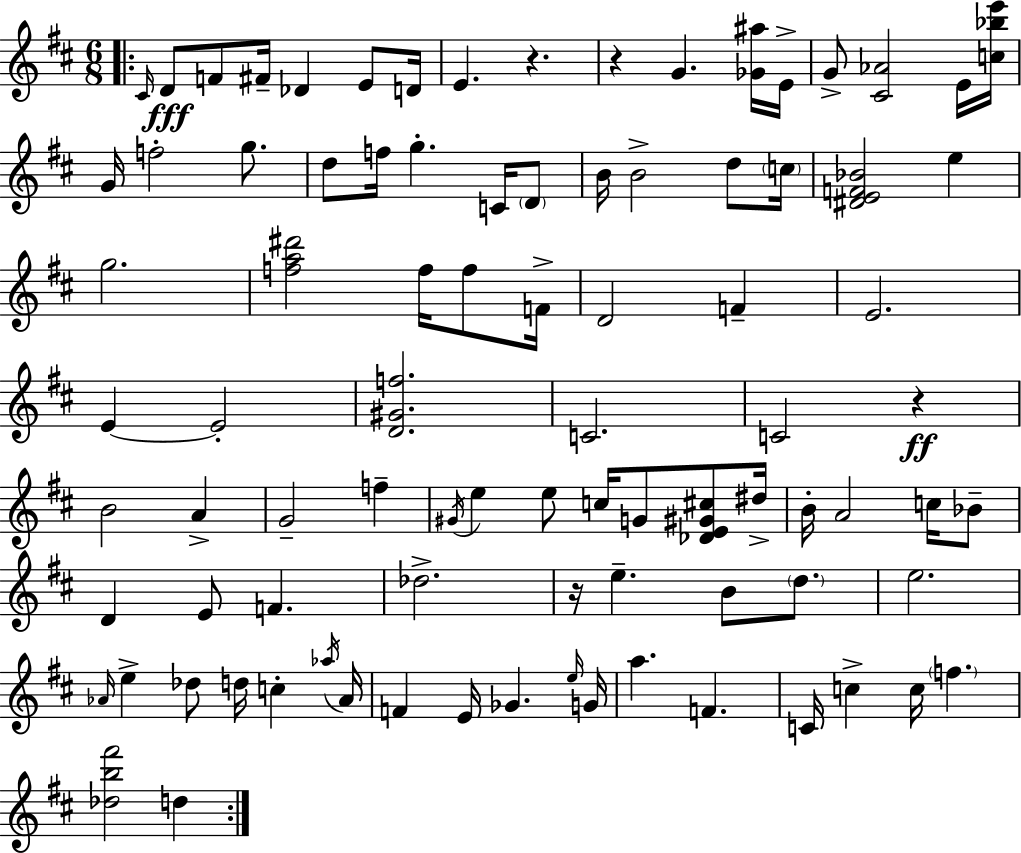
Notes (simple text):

{C#4/s} D4/e F4/e F#4/s Db4/q E4/e D4/s E4/q. R/q. R/q G4/q. [Gb4,A#5]/s E4/s G4/e [C#4,Ab4]/h E4/s [C5,Bb5,E6]/s G4/s F5/h G5/e. D5/e F5/s G5/q. C4/s D4/e B4/s B4/h D5/e C5/s [D#4,E4,F4,Bb4]/h E5/q G5/h. [F5,A5,D#6]/h F5/s F5/e F4/s D4/h F4/q E4/h. E4/q E4/h [D4,G#4,F5]/h. C4/h. C4/h R/q B4/h A4/q G4/h F5/q {G#4/s} E5/q E5/e C5/s G4/e [Db4,E4,G#4,C#5]/e D#5/s B4/s A4/h C5/s Bb4/e D4/q E4/e F4/q. Db5/h. R/s E5/q. B4/e D5/e. E5/h. {Ab4/s} E5/q Db5/e D5/s C5/q {Ab5/s} Ab4/s F4/q E4/s Gb4/q. {E5/s} G4/s A5/q. F4/q. C4/s C5/q C5/s F5/q. [Db5,B5,F#6]/h D5/q